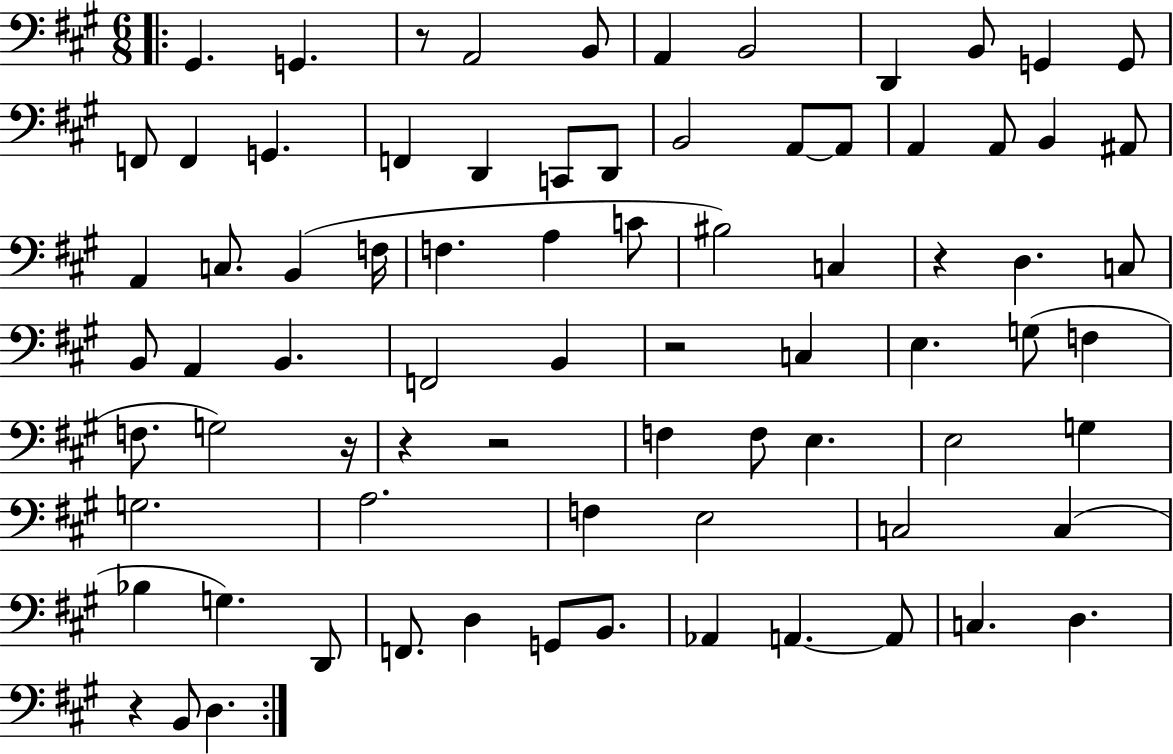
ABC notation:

X:1
T:
M:6/8
L:1/8
K:A clef=bass
|: G,,3 =G,,3 | z A,,4 B,, | A,,2 B,,4 | D,,2 B,, =G,,2 =G,, |
=F,, =F,,2 =G,,3 | =F,,2 D,,2 =C,, D,, | B,,4 A,,- A,, | A,,2 A,, B,,2 ^A,, |
A,,2 =C,3/2 (B,,2 =F,/2 | =F,3 A,2 =C | ^B,4) =C,2 | z2 D,3 =C, |
B,, A,,2 B,,3 | =F,,4 B,,2 | z4 =C,2 | E,3 (=G, =F,2 |
=F,3/2 =G,4) z/2 | z2 z4 | =F,2 =F, E,3 | E,4 =G,2 |
=G,6 | A,6 | =F,2 E,4 | =C,4 (=C,2 |
_B,2 =G,3) D,, | =F,,3/2 D,2 =G,, B,,3/2 | _A,,2 =A,,3- =A,, | =C,3 D,3 |
z2 B,, D,3 :|